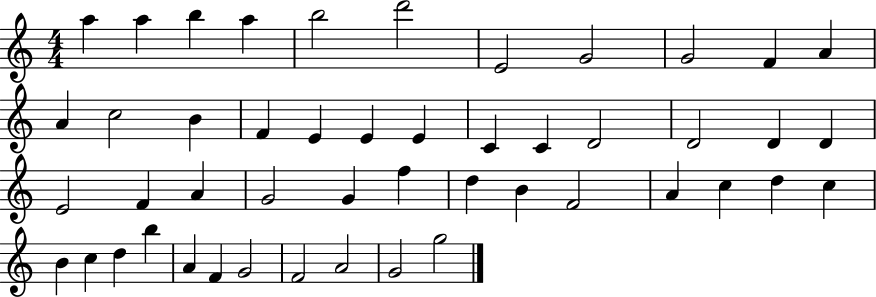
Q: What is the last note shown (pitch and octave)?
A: G5